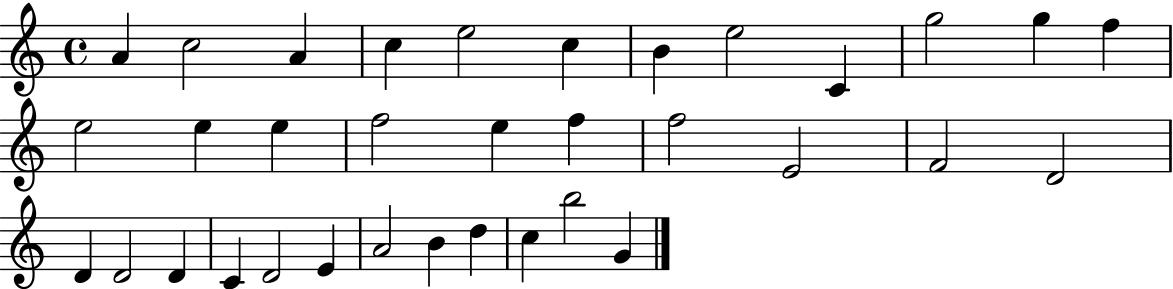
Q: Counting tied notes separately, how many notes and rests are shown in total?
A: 34